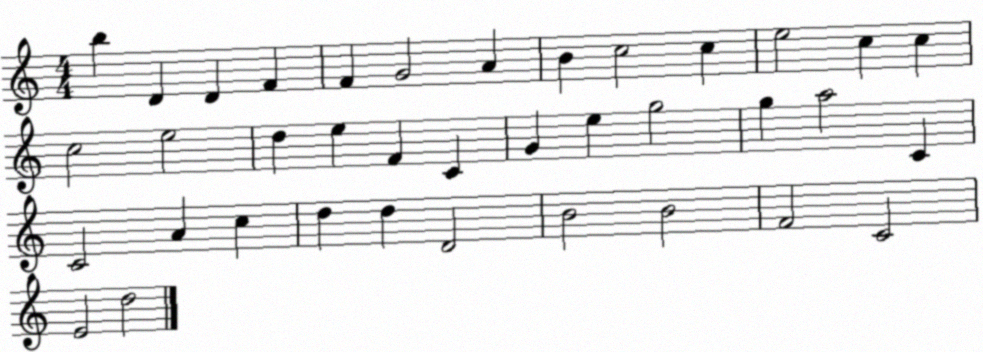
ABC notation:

X:1
T:
M:4/4
L:1/8
K:C
b2 D2 D2 F2 | F2 G4 A2 | B2 c4 c2 | e4 c2 c2 |
c4 e4 | d2 e2 F2 C2 | G2 e2 g4 | g2 a4 C2 |
C4 A2 c2 | d2 d2 D4 | B4 B4 | F4 C4 |
E4 d4 |]